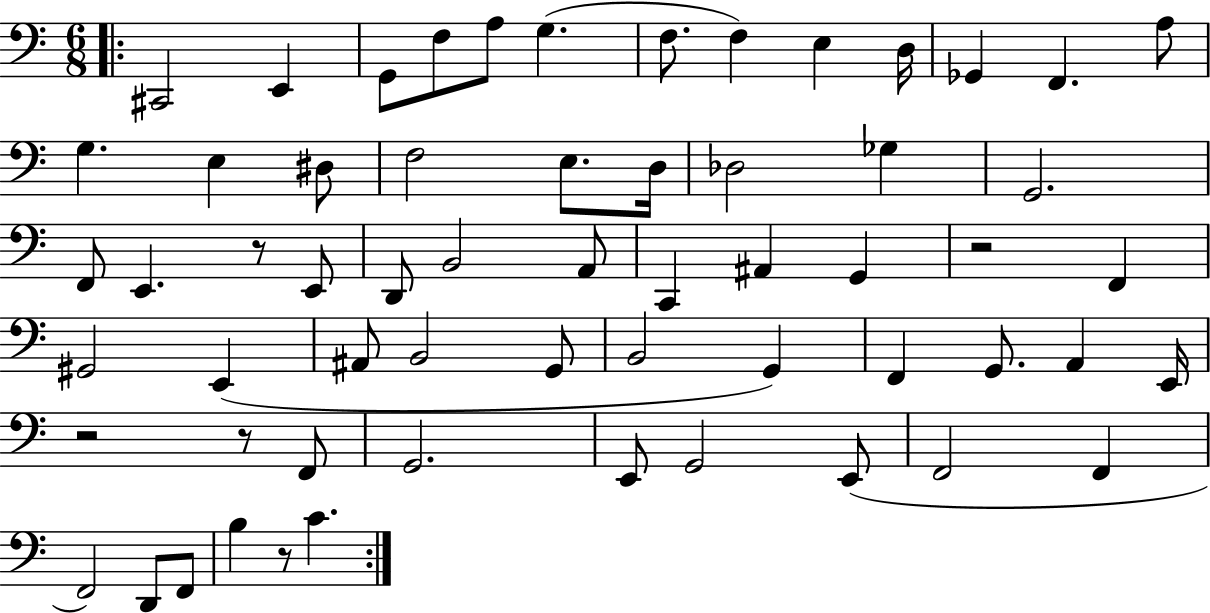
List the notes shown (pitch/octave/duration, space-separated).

C#2/h E2/q G2/e F3/e A3/e G3/q. F3/e. F3/q E3/q D3/s Gb2/q F2/q. A3/e G3/q. E3/q D#3/e F3/h E3/e. D3/s Db3/h Gb3/q G2/h. F2/e E2/q. R/e E2/e D2/e B2/h A2/e C2/q A#2/q G2/q R/h F2/q G#2/h E2/q A#2/e B2/h G2/e B2/h G2/q F2/q G2/e. A2/q E2/s R/h R/e F2/e G2/h. E2/e G2/h E2/e F2/h F2/q F2/h D2/e F2/e B3/q R/e C4/q.